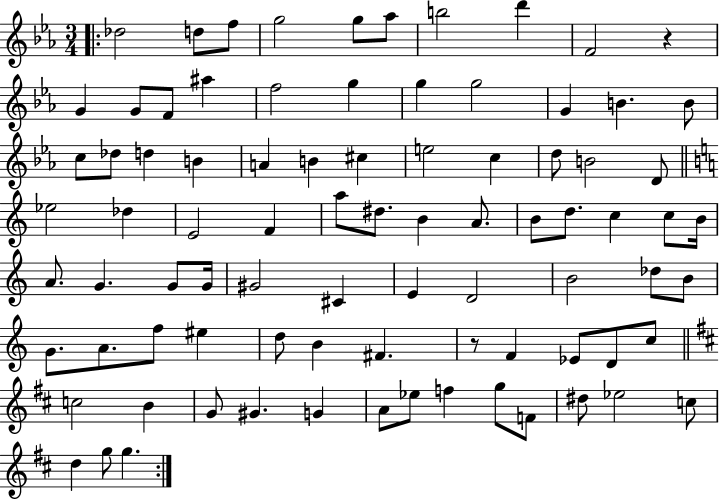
X:1
T:
M:3/4
L:1/8
K:Eb
|: _d4 =d f | g4 g a | =b4 d'2 | F4 z2 |
G2 G F ^a2 | f4 g2 | g2 g4 | G2 =B3 =B |
c _d =d2 =B2 | =A2 =B2 ^c2 | =e4 c2 | d =B4 D ||
K:C
_e4 _d2 | E4 F2 | a ^d3/2 B2 A3/2 | B d3/2 c2 c B/2 |
A3/2 G3 G G/2 | ^G4 ^C2 | E2 D4 | B4 _d B |
G3/2 A3/2 f ^e2 | d B2 ^F3 | z F2 _E D c ||
K:D
=c4 B2 | G ^G3 =G2 | A _e =f2 g =F | ^d _e4 =c |
d2 g g3 :|